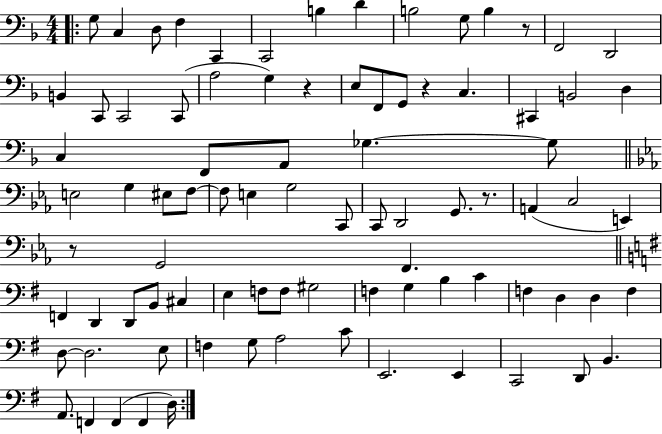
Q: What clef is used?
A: bass